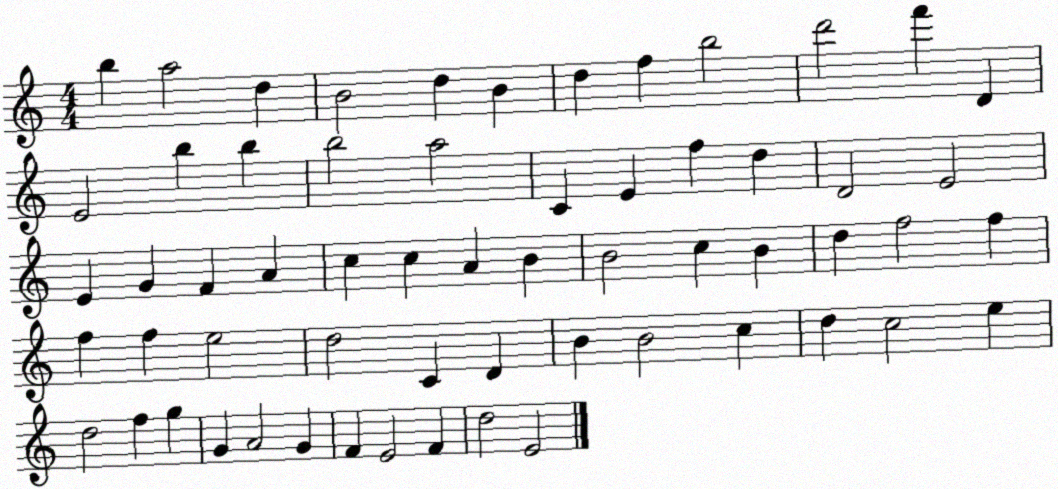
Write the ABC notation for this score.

X:1
T:
M:4/4
L:1/8
K:C
b2 a4 d2 | B4 d2 B2 | d2 f2 b4 | d'4 f'2 D2 |
E4 b2 b2 | b4 a4 | C2 E2 f2 d2 | D4 E4 |
E2 G2 F2 A2 | c2 c2 A2 B2 | B4 c2 B2 | d2 f4 f2 |
f2 f2 e4 | d4 C2 D2 | B2 B4 c2 | d2 c4 e2 |
d4 f2 g2 | G2 A4 G2 | F2 E4 F2 | d4 E4 |]